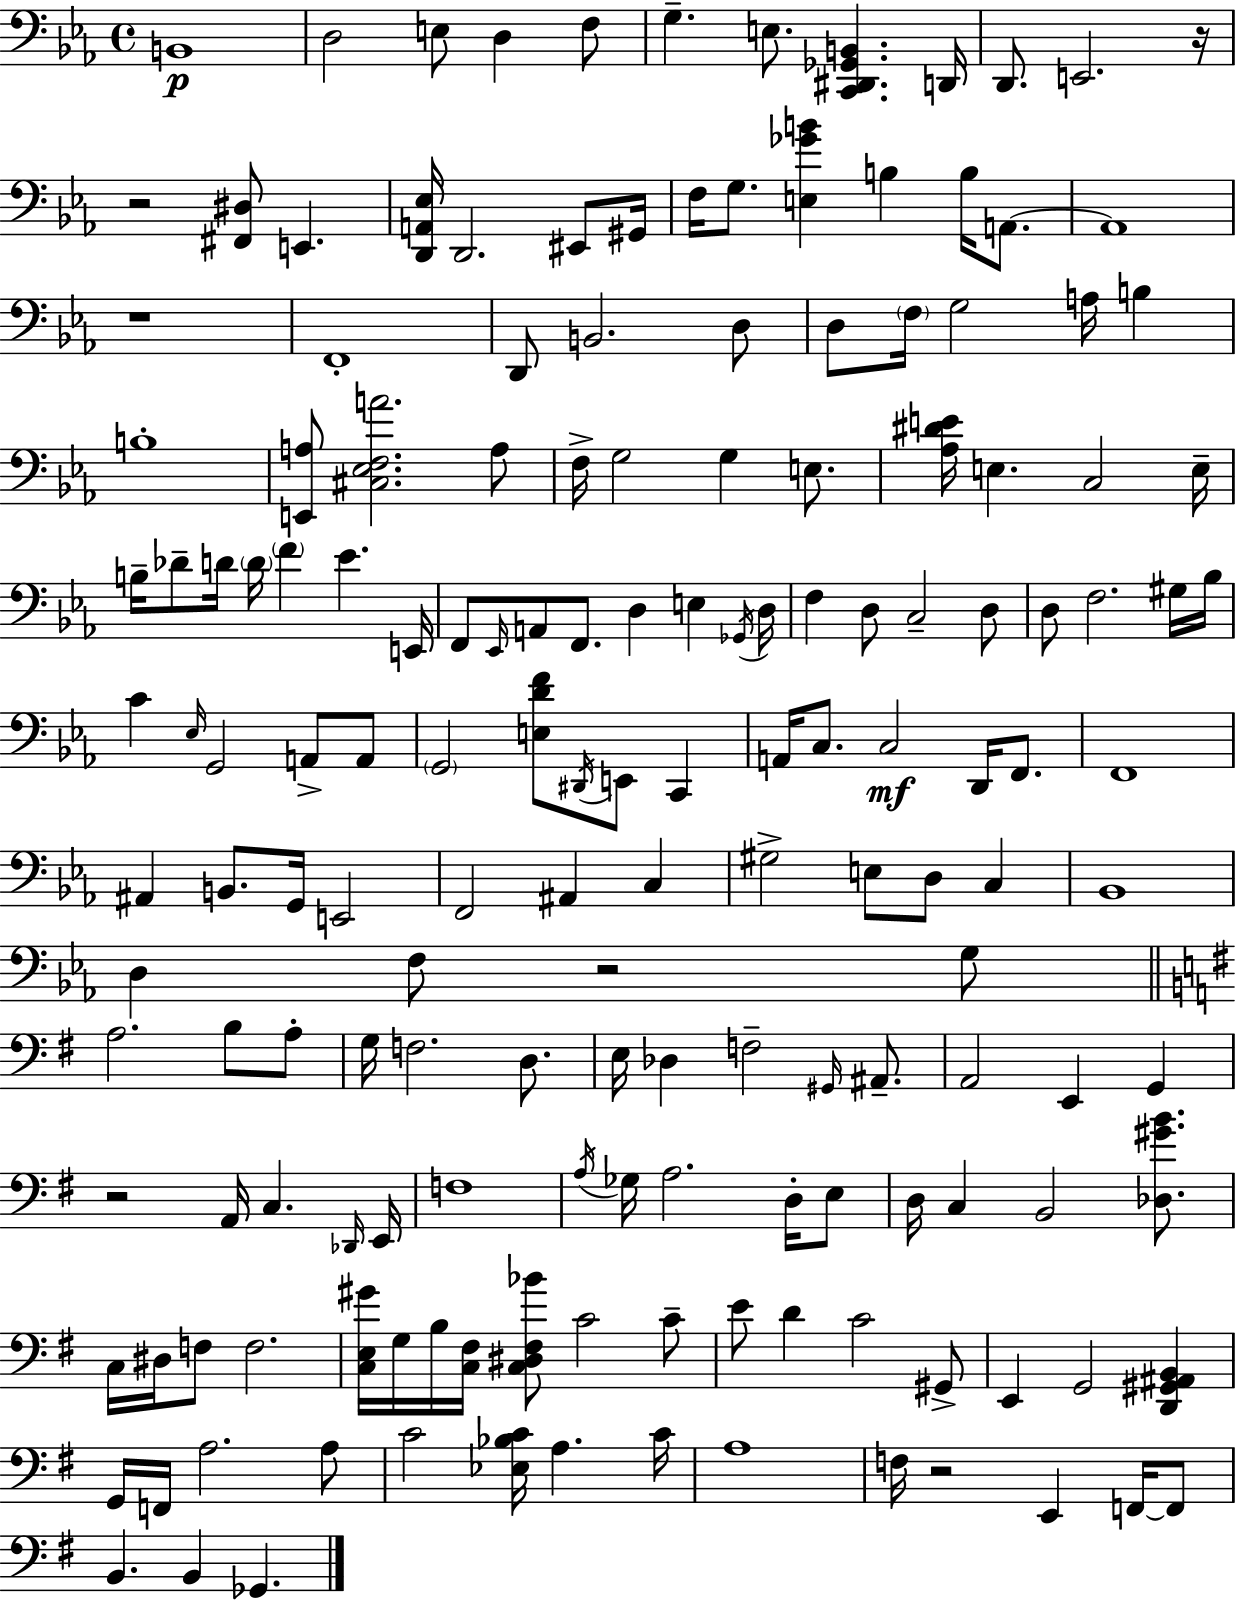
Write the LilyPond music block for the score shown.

{
  \clef bass
  \time 4/4
  \defaultTimeSignature
  \key ees \major
  b,1\p | d2 e8 d4 f8 | g4.-- e8. <c, dis, ges, b,>4. d,16 | d,8. e,2. r16 | \break r2 <fis, dis>8 e,4. | <d, a, ees>16 d,2. eis,8 gis,16 | f16 g8. <e ges' b'>4 b4 b16 a,8.~ | a,1 | \break r1 | f,1-. | d,8 b,2. d8 | d8 \parenthesize f16 g2 a16 b4 | \break b1-. | <e, a>8 <cis ees f a'>2. a8 | f16-> g2 g4 e8. | <aes dis' e'>16 e4. c2 e16-- | \break b16-- des'8-- d'16 \parenthesize d'16 \parenthesize f'4 ees'4. e,16 | f,8 \grace { ees,16 } a,8 f,8. d4 e4 \acciaccatura { ges,16 } d16 | f4 d8 c2-- d8 | d8 f2. gis16 bes16 | \break c'4 \grace { ees16 } g,2 a,8-> a,8 | \parenthesize g,2 <e d' f'>8 \acciaccatura { dis,16 } e,8 c,4 | a,16 c8. c2\mf d,16 f,8. | f,1 | \break ais,4 b,8. g,16 e,2 | f,2 ais,4 c4 | gis2-> e8 d8 c4 | bes,1 | \break d4 f8 r2 g8 | \bar "||" \break \key e \minor a2. b8 a8-. | g16 f2. d8. | e16 des4 f2-- \grace { gis,16 } ais,8.-- | a,2 e,4 g,4 | \break r2 a,16 c4. \grace { des,16 } e,16 | f1 | \acciaccatura { a16 } ges16 a2. d16-. e8 | d16 c4 b,2 <des gis' b'>8. | \break c16 dis16 f8 f2. | <c e gis'>16 g16 b16 <c fis>16 <c dis fis bes'>8 c'2 c'8-- | e'8 d'4 c'2 gis,8-> | e,4 g,2 <d, gis, ais, b,>4 | \break g,16 f,16 a2. a8 | c'2 <ees bes c'>16 a4. c'16 | a1 | f16 r2 e,4 f,16~ f,8 | \break b,4. b,4 ges,4. | \bar "|."
}